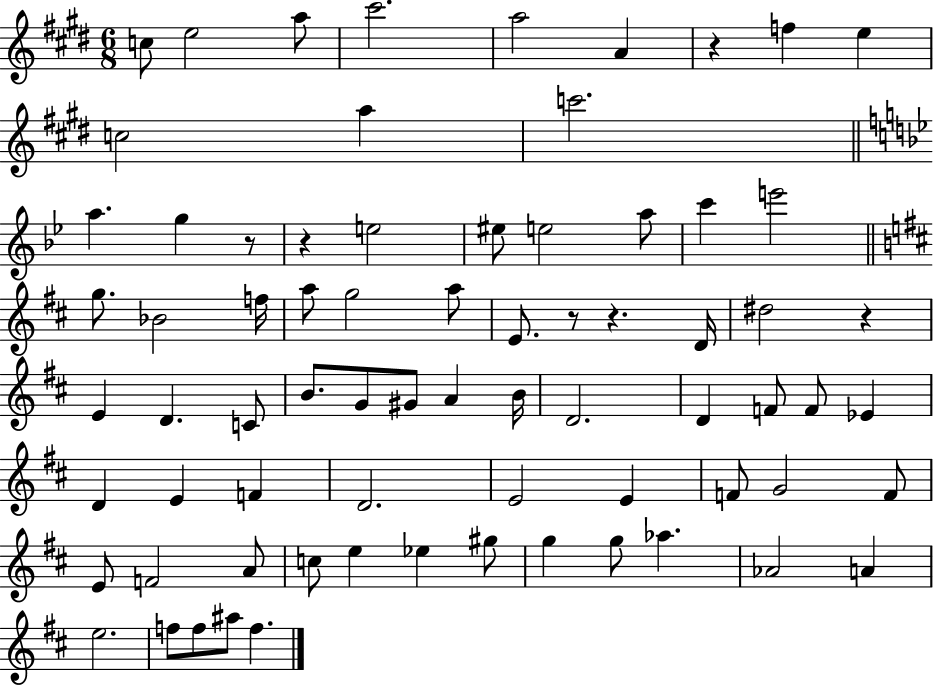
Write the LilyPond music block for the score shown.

{
  \clef treble
  \numericTimeSignature
  \time 6/8
  \key e \major
  c''8 e''2 a''8 | cis'''2. | a''2 a'4 | r4 f''4 e''4 | \break c''2 a''4 | c'''2. | \bar "||" \break \key bes \major a''4. g''4 r8 | r4 e''2 | eis''8 e''2 a''8 | c'''4 e'''2 | \break \bar "||" \break \key d \major g''8. bes'2 f''16 | a''8 g''2 a''8 | e'8. r8 r4. d'16 | dis''2 r4 | \break e'4 d'4. c'8 | b'8. g'8 gis'8 a'4 b'16 | d'2. | d'4 f'8 f'8 ees'4 | \break d'4 e'4 f'4 | d'2. | e'2 e'4 | f'8 g'2 f'8 | \break e'8 f'2 a'8 | c''8 e''4 ees''4 gis''8 | g''4 g''8 aes''4. | aes'2 a'4 | \break e''2. | f''8 f''8 ais''8 f''4. | \bar "|."
}